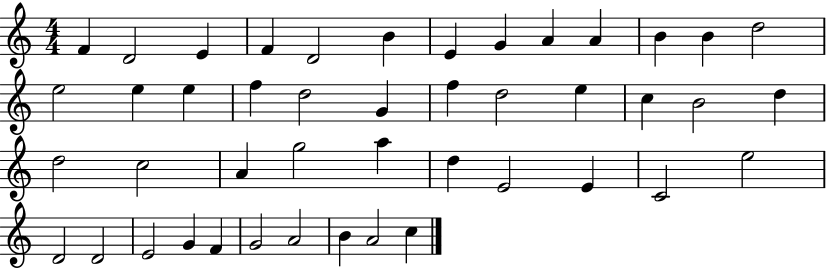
{
  \clef treble
  \numericTimeSignature
  \time 4/4
  \key c \major
  f'4 d'2 e'4 | f'4 d'2 b'4 | e'4 g'4 a'4 a'4 | b'4 b'4 d''2 | \break e''2 e''4 e''4 | f''4 d''2 g'4 | f''4 d''2 e''4 | c''4 b'2 d''4 | \break d''2 c''2 | a'4 g''2 a''4 | d''4 e'2 e'4 | c'2 e''2 | \break d'2 d'2 | e'2 g'4 f'4 | g'2 a'2 | b'4 a'2 c''4 | \break \bar "|."
}